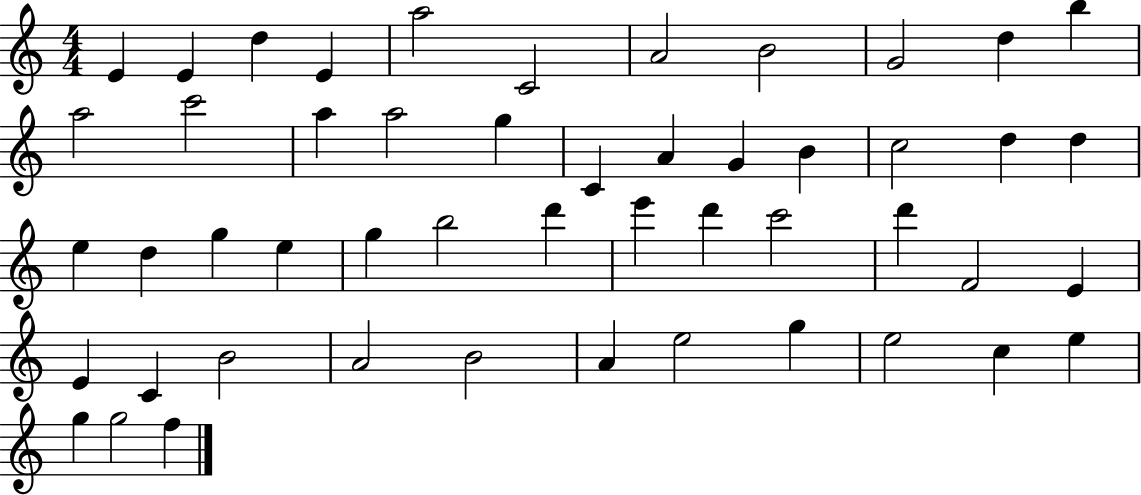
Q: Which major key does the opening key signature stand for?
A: C major